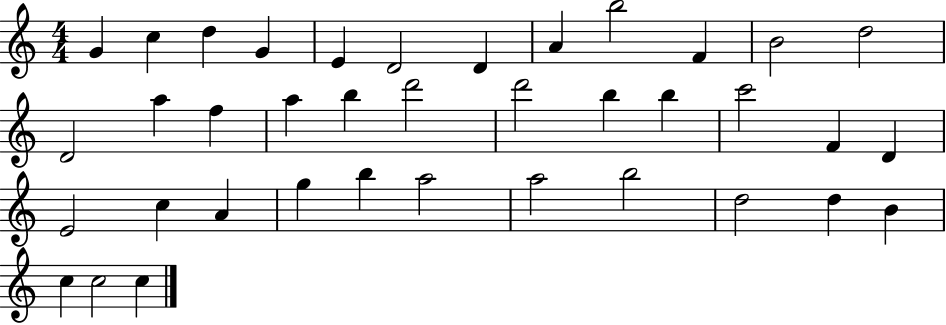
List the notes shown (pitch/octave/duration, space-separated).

G4/q C5/q D5/q G4/q E4/q D4/h D4/q A4/q B5/h F4/q B4/h D5/h D4/h A5/q F5/q A5/q B5/q D6/h D6/h B5/q B5/q C6/h F4/q D4/q E4/h C5/q A4/q G5/q B5/q A5/h A5/h B5/h D5/h D5/q B4/q C5/q C5/h C5/q